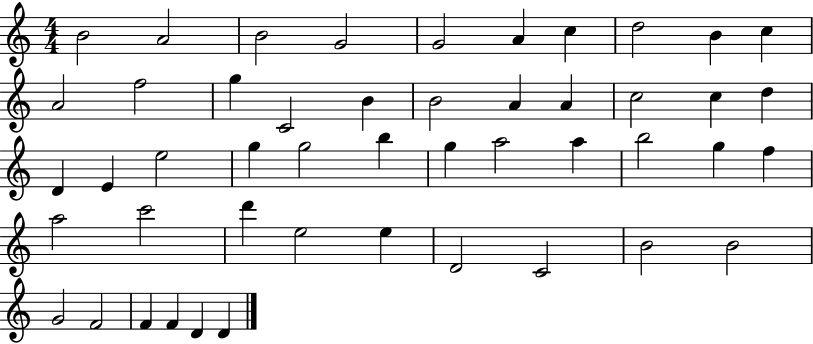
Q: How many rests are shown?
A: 0